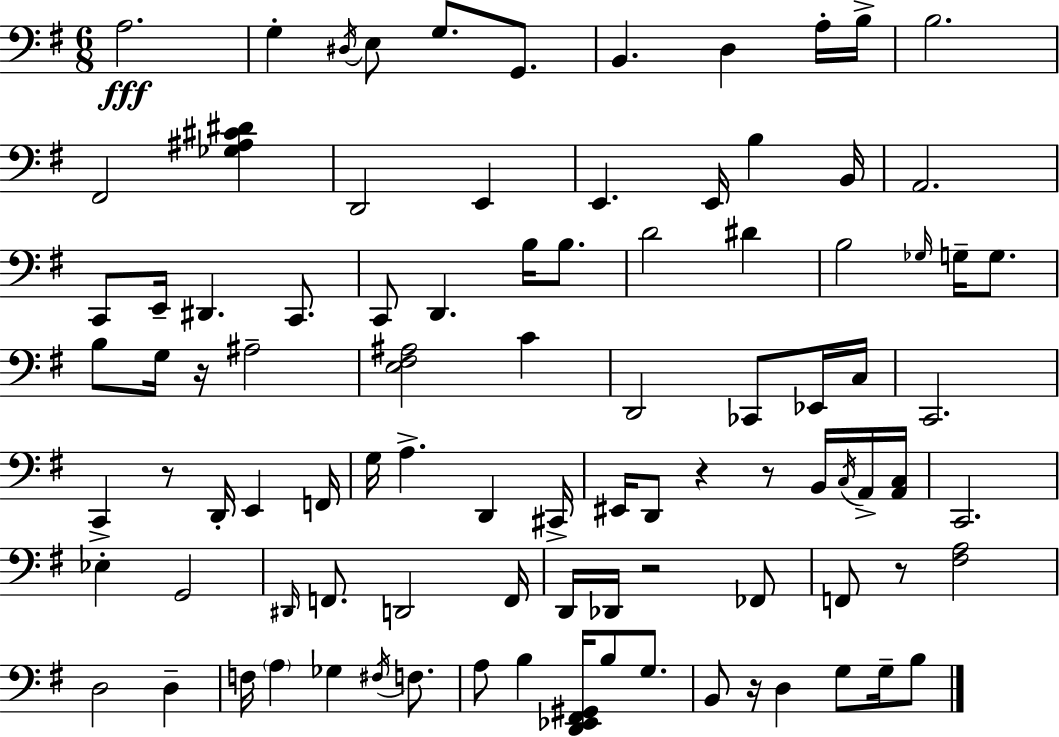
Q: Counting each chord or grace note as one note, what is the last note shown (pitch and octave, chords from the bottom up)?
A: B3